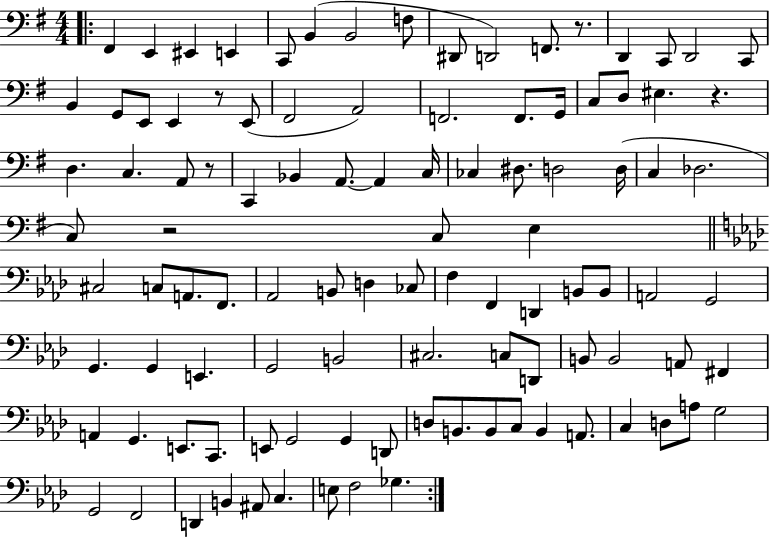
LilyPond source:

{
  \clef bass
  \numericTimeSignature
  \time 4/4
  \key g \major
  \repeat volta 2 { \bar ".|:" fis,4 e,4 eis,4 e,4 | c,8 b,4( b,2 f8 | dis,8 d,2) f,8. r8. | d,4 c,8 d,2 c,8 | \break b,4 g,8 e,8 e,4 r8 e,8( | fis,2 a,2) | f,2. f,8. g,16 | c8 d8 eis4. r4. | \break d4. c4. a,8 r8 | c,4 bes,4 a,8.~ a,4 c16 | ces4 dis8. d2 d16( | c4 des2. | \break c8) r2 c8 e4 | \bar "||" \break \key f \minor cis2 c8 a,8. f,8. | aes,2 b,8 d4 ces8 | f4 f,4 d,4 b,8 b,8 | a,2 g,2 | \break g,4. g,4 e,4. | g,2 b,2 | cis2. c8 d,8 | b,8 b,2 a,8 fis,4 | \break a,4 g,4. e,8. c,8. | e,8 g,2 g,4 d,8 | d8 b,8. b,8 c8 b,4 a,8. | c4 d8 a8 g2 | \break g,2 f,2 | d,4 b,4 ais,8 c4. | e8 f2 ges4. | }
}